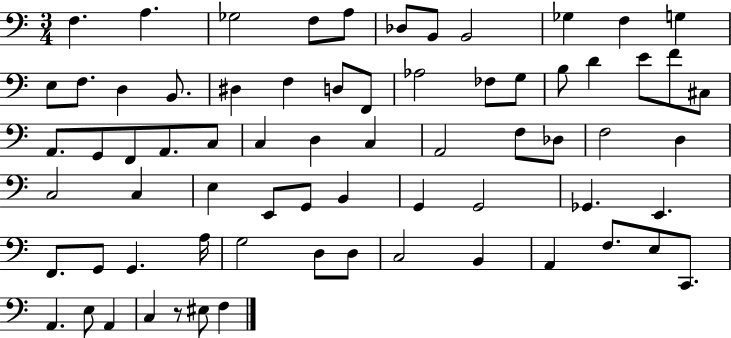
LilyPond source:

{
  \clef bass
  \numericTimeSignature
  \time 3/4
  \key c \major
  f4. a4. | ges2 f8 a8 | des8 b,8 b,2 | ges4 f4 g4 | \break e8 f8. d4 b,8. | dis4 f4 d8 f,8 | aes2 fes8 g8 | b8 d'4 e'8 f'8 cis8 | \break a,8. g,8 f,8 a,8. c8 | c4 d4 c4 | a,2 f8 des8 | f2 d4 | \break c2 c4 | e4 e,8 g,8 b,4 | g,4 g,2 | ges,4. e,4. | \break f,8. g,8 g,4. a16 | g2 d8 d8 | c2 b,4 | a,4 f8. e8 c,8. | \break a,4. e8 a,4 | c4 r8 eis8 f4 | \bar "|."
}